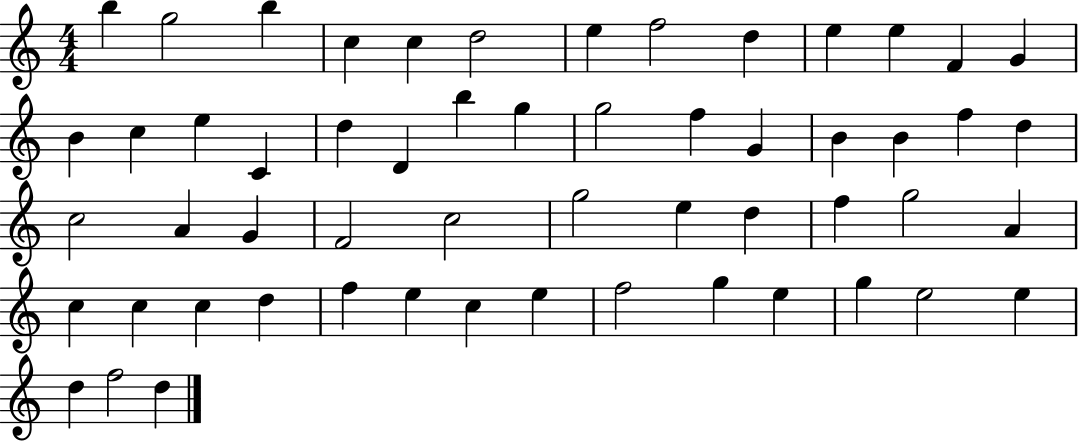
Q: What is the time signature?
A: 4/4